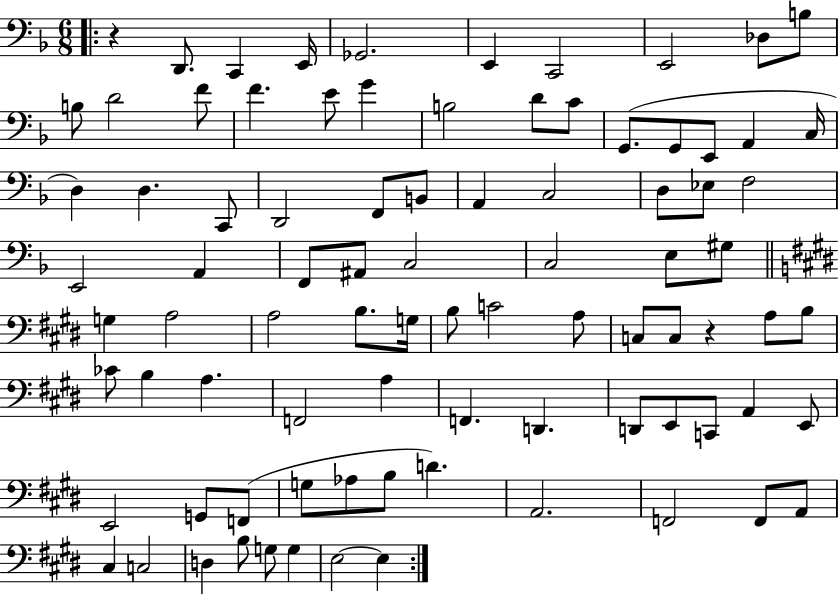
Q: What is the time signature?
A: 6/8